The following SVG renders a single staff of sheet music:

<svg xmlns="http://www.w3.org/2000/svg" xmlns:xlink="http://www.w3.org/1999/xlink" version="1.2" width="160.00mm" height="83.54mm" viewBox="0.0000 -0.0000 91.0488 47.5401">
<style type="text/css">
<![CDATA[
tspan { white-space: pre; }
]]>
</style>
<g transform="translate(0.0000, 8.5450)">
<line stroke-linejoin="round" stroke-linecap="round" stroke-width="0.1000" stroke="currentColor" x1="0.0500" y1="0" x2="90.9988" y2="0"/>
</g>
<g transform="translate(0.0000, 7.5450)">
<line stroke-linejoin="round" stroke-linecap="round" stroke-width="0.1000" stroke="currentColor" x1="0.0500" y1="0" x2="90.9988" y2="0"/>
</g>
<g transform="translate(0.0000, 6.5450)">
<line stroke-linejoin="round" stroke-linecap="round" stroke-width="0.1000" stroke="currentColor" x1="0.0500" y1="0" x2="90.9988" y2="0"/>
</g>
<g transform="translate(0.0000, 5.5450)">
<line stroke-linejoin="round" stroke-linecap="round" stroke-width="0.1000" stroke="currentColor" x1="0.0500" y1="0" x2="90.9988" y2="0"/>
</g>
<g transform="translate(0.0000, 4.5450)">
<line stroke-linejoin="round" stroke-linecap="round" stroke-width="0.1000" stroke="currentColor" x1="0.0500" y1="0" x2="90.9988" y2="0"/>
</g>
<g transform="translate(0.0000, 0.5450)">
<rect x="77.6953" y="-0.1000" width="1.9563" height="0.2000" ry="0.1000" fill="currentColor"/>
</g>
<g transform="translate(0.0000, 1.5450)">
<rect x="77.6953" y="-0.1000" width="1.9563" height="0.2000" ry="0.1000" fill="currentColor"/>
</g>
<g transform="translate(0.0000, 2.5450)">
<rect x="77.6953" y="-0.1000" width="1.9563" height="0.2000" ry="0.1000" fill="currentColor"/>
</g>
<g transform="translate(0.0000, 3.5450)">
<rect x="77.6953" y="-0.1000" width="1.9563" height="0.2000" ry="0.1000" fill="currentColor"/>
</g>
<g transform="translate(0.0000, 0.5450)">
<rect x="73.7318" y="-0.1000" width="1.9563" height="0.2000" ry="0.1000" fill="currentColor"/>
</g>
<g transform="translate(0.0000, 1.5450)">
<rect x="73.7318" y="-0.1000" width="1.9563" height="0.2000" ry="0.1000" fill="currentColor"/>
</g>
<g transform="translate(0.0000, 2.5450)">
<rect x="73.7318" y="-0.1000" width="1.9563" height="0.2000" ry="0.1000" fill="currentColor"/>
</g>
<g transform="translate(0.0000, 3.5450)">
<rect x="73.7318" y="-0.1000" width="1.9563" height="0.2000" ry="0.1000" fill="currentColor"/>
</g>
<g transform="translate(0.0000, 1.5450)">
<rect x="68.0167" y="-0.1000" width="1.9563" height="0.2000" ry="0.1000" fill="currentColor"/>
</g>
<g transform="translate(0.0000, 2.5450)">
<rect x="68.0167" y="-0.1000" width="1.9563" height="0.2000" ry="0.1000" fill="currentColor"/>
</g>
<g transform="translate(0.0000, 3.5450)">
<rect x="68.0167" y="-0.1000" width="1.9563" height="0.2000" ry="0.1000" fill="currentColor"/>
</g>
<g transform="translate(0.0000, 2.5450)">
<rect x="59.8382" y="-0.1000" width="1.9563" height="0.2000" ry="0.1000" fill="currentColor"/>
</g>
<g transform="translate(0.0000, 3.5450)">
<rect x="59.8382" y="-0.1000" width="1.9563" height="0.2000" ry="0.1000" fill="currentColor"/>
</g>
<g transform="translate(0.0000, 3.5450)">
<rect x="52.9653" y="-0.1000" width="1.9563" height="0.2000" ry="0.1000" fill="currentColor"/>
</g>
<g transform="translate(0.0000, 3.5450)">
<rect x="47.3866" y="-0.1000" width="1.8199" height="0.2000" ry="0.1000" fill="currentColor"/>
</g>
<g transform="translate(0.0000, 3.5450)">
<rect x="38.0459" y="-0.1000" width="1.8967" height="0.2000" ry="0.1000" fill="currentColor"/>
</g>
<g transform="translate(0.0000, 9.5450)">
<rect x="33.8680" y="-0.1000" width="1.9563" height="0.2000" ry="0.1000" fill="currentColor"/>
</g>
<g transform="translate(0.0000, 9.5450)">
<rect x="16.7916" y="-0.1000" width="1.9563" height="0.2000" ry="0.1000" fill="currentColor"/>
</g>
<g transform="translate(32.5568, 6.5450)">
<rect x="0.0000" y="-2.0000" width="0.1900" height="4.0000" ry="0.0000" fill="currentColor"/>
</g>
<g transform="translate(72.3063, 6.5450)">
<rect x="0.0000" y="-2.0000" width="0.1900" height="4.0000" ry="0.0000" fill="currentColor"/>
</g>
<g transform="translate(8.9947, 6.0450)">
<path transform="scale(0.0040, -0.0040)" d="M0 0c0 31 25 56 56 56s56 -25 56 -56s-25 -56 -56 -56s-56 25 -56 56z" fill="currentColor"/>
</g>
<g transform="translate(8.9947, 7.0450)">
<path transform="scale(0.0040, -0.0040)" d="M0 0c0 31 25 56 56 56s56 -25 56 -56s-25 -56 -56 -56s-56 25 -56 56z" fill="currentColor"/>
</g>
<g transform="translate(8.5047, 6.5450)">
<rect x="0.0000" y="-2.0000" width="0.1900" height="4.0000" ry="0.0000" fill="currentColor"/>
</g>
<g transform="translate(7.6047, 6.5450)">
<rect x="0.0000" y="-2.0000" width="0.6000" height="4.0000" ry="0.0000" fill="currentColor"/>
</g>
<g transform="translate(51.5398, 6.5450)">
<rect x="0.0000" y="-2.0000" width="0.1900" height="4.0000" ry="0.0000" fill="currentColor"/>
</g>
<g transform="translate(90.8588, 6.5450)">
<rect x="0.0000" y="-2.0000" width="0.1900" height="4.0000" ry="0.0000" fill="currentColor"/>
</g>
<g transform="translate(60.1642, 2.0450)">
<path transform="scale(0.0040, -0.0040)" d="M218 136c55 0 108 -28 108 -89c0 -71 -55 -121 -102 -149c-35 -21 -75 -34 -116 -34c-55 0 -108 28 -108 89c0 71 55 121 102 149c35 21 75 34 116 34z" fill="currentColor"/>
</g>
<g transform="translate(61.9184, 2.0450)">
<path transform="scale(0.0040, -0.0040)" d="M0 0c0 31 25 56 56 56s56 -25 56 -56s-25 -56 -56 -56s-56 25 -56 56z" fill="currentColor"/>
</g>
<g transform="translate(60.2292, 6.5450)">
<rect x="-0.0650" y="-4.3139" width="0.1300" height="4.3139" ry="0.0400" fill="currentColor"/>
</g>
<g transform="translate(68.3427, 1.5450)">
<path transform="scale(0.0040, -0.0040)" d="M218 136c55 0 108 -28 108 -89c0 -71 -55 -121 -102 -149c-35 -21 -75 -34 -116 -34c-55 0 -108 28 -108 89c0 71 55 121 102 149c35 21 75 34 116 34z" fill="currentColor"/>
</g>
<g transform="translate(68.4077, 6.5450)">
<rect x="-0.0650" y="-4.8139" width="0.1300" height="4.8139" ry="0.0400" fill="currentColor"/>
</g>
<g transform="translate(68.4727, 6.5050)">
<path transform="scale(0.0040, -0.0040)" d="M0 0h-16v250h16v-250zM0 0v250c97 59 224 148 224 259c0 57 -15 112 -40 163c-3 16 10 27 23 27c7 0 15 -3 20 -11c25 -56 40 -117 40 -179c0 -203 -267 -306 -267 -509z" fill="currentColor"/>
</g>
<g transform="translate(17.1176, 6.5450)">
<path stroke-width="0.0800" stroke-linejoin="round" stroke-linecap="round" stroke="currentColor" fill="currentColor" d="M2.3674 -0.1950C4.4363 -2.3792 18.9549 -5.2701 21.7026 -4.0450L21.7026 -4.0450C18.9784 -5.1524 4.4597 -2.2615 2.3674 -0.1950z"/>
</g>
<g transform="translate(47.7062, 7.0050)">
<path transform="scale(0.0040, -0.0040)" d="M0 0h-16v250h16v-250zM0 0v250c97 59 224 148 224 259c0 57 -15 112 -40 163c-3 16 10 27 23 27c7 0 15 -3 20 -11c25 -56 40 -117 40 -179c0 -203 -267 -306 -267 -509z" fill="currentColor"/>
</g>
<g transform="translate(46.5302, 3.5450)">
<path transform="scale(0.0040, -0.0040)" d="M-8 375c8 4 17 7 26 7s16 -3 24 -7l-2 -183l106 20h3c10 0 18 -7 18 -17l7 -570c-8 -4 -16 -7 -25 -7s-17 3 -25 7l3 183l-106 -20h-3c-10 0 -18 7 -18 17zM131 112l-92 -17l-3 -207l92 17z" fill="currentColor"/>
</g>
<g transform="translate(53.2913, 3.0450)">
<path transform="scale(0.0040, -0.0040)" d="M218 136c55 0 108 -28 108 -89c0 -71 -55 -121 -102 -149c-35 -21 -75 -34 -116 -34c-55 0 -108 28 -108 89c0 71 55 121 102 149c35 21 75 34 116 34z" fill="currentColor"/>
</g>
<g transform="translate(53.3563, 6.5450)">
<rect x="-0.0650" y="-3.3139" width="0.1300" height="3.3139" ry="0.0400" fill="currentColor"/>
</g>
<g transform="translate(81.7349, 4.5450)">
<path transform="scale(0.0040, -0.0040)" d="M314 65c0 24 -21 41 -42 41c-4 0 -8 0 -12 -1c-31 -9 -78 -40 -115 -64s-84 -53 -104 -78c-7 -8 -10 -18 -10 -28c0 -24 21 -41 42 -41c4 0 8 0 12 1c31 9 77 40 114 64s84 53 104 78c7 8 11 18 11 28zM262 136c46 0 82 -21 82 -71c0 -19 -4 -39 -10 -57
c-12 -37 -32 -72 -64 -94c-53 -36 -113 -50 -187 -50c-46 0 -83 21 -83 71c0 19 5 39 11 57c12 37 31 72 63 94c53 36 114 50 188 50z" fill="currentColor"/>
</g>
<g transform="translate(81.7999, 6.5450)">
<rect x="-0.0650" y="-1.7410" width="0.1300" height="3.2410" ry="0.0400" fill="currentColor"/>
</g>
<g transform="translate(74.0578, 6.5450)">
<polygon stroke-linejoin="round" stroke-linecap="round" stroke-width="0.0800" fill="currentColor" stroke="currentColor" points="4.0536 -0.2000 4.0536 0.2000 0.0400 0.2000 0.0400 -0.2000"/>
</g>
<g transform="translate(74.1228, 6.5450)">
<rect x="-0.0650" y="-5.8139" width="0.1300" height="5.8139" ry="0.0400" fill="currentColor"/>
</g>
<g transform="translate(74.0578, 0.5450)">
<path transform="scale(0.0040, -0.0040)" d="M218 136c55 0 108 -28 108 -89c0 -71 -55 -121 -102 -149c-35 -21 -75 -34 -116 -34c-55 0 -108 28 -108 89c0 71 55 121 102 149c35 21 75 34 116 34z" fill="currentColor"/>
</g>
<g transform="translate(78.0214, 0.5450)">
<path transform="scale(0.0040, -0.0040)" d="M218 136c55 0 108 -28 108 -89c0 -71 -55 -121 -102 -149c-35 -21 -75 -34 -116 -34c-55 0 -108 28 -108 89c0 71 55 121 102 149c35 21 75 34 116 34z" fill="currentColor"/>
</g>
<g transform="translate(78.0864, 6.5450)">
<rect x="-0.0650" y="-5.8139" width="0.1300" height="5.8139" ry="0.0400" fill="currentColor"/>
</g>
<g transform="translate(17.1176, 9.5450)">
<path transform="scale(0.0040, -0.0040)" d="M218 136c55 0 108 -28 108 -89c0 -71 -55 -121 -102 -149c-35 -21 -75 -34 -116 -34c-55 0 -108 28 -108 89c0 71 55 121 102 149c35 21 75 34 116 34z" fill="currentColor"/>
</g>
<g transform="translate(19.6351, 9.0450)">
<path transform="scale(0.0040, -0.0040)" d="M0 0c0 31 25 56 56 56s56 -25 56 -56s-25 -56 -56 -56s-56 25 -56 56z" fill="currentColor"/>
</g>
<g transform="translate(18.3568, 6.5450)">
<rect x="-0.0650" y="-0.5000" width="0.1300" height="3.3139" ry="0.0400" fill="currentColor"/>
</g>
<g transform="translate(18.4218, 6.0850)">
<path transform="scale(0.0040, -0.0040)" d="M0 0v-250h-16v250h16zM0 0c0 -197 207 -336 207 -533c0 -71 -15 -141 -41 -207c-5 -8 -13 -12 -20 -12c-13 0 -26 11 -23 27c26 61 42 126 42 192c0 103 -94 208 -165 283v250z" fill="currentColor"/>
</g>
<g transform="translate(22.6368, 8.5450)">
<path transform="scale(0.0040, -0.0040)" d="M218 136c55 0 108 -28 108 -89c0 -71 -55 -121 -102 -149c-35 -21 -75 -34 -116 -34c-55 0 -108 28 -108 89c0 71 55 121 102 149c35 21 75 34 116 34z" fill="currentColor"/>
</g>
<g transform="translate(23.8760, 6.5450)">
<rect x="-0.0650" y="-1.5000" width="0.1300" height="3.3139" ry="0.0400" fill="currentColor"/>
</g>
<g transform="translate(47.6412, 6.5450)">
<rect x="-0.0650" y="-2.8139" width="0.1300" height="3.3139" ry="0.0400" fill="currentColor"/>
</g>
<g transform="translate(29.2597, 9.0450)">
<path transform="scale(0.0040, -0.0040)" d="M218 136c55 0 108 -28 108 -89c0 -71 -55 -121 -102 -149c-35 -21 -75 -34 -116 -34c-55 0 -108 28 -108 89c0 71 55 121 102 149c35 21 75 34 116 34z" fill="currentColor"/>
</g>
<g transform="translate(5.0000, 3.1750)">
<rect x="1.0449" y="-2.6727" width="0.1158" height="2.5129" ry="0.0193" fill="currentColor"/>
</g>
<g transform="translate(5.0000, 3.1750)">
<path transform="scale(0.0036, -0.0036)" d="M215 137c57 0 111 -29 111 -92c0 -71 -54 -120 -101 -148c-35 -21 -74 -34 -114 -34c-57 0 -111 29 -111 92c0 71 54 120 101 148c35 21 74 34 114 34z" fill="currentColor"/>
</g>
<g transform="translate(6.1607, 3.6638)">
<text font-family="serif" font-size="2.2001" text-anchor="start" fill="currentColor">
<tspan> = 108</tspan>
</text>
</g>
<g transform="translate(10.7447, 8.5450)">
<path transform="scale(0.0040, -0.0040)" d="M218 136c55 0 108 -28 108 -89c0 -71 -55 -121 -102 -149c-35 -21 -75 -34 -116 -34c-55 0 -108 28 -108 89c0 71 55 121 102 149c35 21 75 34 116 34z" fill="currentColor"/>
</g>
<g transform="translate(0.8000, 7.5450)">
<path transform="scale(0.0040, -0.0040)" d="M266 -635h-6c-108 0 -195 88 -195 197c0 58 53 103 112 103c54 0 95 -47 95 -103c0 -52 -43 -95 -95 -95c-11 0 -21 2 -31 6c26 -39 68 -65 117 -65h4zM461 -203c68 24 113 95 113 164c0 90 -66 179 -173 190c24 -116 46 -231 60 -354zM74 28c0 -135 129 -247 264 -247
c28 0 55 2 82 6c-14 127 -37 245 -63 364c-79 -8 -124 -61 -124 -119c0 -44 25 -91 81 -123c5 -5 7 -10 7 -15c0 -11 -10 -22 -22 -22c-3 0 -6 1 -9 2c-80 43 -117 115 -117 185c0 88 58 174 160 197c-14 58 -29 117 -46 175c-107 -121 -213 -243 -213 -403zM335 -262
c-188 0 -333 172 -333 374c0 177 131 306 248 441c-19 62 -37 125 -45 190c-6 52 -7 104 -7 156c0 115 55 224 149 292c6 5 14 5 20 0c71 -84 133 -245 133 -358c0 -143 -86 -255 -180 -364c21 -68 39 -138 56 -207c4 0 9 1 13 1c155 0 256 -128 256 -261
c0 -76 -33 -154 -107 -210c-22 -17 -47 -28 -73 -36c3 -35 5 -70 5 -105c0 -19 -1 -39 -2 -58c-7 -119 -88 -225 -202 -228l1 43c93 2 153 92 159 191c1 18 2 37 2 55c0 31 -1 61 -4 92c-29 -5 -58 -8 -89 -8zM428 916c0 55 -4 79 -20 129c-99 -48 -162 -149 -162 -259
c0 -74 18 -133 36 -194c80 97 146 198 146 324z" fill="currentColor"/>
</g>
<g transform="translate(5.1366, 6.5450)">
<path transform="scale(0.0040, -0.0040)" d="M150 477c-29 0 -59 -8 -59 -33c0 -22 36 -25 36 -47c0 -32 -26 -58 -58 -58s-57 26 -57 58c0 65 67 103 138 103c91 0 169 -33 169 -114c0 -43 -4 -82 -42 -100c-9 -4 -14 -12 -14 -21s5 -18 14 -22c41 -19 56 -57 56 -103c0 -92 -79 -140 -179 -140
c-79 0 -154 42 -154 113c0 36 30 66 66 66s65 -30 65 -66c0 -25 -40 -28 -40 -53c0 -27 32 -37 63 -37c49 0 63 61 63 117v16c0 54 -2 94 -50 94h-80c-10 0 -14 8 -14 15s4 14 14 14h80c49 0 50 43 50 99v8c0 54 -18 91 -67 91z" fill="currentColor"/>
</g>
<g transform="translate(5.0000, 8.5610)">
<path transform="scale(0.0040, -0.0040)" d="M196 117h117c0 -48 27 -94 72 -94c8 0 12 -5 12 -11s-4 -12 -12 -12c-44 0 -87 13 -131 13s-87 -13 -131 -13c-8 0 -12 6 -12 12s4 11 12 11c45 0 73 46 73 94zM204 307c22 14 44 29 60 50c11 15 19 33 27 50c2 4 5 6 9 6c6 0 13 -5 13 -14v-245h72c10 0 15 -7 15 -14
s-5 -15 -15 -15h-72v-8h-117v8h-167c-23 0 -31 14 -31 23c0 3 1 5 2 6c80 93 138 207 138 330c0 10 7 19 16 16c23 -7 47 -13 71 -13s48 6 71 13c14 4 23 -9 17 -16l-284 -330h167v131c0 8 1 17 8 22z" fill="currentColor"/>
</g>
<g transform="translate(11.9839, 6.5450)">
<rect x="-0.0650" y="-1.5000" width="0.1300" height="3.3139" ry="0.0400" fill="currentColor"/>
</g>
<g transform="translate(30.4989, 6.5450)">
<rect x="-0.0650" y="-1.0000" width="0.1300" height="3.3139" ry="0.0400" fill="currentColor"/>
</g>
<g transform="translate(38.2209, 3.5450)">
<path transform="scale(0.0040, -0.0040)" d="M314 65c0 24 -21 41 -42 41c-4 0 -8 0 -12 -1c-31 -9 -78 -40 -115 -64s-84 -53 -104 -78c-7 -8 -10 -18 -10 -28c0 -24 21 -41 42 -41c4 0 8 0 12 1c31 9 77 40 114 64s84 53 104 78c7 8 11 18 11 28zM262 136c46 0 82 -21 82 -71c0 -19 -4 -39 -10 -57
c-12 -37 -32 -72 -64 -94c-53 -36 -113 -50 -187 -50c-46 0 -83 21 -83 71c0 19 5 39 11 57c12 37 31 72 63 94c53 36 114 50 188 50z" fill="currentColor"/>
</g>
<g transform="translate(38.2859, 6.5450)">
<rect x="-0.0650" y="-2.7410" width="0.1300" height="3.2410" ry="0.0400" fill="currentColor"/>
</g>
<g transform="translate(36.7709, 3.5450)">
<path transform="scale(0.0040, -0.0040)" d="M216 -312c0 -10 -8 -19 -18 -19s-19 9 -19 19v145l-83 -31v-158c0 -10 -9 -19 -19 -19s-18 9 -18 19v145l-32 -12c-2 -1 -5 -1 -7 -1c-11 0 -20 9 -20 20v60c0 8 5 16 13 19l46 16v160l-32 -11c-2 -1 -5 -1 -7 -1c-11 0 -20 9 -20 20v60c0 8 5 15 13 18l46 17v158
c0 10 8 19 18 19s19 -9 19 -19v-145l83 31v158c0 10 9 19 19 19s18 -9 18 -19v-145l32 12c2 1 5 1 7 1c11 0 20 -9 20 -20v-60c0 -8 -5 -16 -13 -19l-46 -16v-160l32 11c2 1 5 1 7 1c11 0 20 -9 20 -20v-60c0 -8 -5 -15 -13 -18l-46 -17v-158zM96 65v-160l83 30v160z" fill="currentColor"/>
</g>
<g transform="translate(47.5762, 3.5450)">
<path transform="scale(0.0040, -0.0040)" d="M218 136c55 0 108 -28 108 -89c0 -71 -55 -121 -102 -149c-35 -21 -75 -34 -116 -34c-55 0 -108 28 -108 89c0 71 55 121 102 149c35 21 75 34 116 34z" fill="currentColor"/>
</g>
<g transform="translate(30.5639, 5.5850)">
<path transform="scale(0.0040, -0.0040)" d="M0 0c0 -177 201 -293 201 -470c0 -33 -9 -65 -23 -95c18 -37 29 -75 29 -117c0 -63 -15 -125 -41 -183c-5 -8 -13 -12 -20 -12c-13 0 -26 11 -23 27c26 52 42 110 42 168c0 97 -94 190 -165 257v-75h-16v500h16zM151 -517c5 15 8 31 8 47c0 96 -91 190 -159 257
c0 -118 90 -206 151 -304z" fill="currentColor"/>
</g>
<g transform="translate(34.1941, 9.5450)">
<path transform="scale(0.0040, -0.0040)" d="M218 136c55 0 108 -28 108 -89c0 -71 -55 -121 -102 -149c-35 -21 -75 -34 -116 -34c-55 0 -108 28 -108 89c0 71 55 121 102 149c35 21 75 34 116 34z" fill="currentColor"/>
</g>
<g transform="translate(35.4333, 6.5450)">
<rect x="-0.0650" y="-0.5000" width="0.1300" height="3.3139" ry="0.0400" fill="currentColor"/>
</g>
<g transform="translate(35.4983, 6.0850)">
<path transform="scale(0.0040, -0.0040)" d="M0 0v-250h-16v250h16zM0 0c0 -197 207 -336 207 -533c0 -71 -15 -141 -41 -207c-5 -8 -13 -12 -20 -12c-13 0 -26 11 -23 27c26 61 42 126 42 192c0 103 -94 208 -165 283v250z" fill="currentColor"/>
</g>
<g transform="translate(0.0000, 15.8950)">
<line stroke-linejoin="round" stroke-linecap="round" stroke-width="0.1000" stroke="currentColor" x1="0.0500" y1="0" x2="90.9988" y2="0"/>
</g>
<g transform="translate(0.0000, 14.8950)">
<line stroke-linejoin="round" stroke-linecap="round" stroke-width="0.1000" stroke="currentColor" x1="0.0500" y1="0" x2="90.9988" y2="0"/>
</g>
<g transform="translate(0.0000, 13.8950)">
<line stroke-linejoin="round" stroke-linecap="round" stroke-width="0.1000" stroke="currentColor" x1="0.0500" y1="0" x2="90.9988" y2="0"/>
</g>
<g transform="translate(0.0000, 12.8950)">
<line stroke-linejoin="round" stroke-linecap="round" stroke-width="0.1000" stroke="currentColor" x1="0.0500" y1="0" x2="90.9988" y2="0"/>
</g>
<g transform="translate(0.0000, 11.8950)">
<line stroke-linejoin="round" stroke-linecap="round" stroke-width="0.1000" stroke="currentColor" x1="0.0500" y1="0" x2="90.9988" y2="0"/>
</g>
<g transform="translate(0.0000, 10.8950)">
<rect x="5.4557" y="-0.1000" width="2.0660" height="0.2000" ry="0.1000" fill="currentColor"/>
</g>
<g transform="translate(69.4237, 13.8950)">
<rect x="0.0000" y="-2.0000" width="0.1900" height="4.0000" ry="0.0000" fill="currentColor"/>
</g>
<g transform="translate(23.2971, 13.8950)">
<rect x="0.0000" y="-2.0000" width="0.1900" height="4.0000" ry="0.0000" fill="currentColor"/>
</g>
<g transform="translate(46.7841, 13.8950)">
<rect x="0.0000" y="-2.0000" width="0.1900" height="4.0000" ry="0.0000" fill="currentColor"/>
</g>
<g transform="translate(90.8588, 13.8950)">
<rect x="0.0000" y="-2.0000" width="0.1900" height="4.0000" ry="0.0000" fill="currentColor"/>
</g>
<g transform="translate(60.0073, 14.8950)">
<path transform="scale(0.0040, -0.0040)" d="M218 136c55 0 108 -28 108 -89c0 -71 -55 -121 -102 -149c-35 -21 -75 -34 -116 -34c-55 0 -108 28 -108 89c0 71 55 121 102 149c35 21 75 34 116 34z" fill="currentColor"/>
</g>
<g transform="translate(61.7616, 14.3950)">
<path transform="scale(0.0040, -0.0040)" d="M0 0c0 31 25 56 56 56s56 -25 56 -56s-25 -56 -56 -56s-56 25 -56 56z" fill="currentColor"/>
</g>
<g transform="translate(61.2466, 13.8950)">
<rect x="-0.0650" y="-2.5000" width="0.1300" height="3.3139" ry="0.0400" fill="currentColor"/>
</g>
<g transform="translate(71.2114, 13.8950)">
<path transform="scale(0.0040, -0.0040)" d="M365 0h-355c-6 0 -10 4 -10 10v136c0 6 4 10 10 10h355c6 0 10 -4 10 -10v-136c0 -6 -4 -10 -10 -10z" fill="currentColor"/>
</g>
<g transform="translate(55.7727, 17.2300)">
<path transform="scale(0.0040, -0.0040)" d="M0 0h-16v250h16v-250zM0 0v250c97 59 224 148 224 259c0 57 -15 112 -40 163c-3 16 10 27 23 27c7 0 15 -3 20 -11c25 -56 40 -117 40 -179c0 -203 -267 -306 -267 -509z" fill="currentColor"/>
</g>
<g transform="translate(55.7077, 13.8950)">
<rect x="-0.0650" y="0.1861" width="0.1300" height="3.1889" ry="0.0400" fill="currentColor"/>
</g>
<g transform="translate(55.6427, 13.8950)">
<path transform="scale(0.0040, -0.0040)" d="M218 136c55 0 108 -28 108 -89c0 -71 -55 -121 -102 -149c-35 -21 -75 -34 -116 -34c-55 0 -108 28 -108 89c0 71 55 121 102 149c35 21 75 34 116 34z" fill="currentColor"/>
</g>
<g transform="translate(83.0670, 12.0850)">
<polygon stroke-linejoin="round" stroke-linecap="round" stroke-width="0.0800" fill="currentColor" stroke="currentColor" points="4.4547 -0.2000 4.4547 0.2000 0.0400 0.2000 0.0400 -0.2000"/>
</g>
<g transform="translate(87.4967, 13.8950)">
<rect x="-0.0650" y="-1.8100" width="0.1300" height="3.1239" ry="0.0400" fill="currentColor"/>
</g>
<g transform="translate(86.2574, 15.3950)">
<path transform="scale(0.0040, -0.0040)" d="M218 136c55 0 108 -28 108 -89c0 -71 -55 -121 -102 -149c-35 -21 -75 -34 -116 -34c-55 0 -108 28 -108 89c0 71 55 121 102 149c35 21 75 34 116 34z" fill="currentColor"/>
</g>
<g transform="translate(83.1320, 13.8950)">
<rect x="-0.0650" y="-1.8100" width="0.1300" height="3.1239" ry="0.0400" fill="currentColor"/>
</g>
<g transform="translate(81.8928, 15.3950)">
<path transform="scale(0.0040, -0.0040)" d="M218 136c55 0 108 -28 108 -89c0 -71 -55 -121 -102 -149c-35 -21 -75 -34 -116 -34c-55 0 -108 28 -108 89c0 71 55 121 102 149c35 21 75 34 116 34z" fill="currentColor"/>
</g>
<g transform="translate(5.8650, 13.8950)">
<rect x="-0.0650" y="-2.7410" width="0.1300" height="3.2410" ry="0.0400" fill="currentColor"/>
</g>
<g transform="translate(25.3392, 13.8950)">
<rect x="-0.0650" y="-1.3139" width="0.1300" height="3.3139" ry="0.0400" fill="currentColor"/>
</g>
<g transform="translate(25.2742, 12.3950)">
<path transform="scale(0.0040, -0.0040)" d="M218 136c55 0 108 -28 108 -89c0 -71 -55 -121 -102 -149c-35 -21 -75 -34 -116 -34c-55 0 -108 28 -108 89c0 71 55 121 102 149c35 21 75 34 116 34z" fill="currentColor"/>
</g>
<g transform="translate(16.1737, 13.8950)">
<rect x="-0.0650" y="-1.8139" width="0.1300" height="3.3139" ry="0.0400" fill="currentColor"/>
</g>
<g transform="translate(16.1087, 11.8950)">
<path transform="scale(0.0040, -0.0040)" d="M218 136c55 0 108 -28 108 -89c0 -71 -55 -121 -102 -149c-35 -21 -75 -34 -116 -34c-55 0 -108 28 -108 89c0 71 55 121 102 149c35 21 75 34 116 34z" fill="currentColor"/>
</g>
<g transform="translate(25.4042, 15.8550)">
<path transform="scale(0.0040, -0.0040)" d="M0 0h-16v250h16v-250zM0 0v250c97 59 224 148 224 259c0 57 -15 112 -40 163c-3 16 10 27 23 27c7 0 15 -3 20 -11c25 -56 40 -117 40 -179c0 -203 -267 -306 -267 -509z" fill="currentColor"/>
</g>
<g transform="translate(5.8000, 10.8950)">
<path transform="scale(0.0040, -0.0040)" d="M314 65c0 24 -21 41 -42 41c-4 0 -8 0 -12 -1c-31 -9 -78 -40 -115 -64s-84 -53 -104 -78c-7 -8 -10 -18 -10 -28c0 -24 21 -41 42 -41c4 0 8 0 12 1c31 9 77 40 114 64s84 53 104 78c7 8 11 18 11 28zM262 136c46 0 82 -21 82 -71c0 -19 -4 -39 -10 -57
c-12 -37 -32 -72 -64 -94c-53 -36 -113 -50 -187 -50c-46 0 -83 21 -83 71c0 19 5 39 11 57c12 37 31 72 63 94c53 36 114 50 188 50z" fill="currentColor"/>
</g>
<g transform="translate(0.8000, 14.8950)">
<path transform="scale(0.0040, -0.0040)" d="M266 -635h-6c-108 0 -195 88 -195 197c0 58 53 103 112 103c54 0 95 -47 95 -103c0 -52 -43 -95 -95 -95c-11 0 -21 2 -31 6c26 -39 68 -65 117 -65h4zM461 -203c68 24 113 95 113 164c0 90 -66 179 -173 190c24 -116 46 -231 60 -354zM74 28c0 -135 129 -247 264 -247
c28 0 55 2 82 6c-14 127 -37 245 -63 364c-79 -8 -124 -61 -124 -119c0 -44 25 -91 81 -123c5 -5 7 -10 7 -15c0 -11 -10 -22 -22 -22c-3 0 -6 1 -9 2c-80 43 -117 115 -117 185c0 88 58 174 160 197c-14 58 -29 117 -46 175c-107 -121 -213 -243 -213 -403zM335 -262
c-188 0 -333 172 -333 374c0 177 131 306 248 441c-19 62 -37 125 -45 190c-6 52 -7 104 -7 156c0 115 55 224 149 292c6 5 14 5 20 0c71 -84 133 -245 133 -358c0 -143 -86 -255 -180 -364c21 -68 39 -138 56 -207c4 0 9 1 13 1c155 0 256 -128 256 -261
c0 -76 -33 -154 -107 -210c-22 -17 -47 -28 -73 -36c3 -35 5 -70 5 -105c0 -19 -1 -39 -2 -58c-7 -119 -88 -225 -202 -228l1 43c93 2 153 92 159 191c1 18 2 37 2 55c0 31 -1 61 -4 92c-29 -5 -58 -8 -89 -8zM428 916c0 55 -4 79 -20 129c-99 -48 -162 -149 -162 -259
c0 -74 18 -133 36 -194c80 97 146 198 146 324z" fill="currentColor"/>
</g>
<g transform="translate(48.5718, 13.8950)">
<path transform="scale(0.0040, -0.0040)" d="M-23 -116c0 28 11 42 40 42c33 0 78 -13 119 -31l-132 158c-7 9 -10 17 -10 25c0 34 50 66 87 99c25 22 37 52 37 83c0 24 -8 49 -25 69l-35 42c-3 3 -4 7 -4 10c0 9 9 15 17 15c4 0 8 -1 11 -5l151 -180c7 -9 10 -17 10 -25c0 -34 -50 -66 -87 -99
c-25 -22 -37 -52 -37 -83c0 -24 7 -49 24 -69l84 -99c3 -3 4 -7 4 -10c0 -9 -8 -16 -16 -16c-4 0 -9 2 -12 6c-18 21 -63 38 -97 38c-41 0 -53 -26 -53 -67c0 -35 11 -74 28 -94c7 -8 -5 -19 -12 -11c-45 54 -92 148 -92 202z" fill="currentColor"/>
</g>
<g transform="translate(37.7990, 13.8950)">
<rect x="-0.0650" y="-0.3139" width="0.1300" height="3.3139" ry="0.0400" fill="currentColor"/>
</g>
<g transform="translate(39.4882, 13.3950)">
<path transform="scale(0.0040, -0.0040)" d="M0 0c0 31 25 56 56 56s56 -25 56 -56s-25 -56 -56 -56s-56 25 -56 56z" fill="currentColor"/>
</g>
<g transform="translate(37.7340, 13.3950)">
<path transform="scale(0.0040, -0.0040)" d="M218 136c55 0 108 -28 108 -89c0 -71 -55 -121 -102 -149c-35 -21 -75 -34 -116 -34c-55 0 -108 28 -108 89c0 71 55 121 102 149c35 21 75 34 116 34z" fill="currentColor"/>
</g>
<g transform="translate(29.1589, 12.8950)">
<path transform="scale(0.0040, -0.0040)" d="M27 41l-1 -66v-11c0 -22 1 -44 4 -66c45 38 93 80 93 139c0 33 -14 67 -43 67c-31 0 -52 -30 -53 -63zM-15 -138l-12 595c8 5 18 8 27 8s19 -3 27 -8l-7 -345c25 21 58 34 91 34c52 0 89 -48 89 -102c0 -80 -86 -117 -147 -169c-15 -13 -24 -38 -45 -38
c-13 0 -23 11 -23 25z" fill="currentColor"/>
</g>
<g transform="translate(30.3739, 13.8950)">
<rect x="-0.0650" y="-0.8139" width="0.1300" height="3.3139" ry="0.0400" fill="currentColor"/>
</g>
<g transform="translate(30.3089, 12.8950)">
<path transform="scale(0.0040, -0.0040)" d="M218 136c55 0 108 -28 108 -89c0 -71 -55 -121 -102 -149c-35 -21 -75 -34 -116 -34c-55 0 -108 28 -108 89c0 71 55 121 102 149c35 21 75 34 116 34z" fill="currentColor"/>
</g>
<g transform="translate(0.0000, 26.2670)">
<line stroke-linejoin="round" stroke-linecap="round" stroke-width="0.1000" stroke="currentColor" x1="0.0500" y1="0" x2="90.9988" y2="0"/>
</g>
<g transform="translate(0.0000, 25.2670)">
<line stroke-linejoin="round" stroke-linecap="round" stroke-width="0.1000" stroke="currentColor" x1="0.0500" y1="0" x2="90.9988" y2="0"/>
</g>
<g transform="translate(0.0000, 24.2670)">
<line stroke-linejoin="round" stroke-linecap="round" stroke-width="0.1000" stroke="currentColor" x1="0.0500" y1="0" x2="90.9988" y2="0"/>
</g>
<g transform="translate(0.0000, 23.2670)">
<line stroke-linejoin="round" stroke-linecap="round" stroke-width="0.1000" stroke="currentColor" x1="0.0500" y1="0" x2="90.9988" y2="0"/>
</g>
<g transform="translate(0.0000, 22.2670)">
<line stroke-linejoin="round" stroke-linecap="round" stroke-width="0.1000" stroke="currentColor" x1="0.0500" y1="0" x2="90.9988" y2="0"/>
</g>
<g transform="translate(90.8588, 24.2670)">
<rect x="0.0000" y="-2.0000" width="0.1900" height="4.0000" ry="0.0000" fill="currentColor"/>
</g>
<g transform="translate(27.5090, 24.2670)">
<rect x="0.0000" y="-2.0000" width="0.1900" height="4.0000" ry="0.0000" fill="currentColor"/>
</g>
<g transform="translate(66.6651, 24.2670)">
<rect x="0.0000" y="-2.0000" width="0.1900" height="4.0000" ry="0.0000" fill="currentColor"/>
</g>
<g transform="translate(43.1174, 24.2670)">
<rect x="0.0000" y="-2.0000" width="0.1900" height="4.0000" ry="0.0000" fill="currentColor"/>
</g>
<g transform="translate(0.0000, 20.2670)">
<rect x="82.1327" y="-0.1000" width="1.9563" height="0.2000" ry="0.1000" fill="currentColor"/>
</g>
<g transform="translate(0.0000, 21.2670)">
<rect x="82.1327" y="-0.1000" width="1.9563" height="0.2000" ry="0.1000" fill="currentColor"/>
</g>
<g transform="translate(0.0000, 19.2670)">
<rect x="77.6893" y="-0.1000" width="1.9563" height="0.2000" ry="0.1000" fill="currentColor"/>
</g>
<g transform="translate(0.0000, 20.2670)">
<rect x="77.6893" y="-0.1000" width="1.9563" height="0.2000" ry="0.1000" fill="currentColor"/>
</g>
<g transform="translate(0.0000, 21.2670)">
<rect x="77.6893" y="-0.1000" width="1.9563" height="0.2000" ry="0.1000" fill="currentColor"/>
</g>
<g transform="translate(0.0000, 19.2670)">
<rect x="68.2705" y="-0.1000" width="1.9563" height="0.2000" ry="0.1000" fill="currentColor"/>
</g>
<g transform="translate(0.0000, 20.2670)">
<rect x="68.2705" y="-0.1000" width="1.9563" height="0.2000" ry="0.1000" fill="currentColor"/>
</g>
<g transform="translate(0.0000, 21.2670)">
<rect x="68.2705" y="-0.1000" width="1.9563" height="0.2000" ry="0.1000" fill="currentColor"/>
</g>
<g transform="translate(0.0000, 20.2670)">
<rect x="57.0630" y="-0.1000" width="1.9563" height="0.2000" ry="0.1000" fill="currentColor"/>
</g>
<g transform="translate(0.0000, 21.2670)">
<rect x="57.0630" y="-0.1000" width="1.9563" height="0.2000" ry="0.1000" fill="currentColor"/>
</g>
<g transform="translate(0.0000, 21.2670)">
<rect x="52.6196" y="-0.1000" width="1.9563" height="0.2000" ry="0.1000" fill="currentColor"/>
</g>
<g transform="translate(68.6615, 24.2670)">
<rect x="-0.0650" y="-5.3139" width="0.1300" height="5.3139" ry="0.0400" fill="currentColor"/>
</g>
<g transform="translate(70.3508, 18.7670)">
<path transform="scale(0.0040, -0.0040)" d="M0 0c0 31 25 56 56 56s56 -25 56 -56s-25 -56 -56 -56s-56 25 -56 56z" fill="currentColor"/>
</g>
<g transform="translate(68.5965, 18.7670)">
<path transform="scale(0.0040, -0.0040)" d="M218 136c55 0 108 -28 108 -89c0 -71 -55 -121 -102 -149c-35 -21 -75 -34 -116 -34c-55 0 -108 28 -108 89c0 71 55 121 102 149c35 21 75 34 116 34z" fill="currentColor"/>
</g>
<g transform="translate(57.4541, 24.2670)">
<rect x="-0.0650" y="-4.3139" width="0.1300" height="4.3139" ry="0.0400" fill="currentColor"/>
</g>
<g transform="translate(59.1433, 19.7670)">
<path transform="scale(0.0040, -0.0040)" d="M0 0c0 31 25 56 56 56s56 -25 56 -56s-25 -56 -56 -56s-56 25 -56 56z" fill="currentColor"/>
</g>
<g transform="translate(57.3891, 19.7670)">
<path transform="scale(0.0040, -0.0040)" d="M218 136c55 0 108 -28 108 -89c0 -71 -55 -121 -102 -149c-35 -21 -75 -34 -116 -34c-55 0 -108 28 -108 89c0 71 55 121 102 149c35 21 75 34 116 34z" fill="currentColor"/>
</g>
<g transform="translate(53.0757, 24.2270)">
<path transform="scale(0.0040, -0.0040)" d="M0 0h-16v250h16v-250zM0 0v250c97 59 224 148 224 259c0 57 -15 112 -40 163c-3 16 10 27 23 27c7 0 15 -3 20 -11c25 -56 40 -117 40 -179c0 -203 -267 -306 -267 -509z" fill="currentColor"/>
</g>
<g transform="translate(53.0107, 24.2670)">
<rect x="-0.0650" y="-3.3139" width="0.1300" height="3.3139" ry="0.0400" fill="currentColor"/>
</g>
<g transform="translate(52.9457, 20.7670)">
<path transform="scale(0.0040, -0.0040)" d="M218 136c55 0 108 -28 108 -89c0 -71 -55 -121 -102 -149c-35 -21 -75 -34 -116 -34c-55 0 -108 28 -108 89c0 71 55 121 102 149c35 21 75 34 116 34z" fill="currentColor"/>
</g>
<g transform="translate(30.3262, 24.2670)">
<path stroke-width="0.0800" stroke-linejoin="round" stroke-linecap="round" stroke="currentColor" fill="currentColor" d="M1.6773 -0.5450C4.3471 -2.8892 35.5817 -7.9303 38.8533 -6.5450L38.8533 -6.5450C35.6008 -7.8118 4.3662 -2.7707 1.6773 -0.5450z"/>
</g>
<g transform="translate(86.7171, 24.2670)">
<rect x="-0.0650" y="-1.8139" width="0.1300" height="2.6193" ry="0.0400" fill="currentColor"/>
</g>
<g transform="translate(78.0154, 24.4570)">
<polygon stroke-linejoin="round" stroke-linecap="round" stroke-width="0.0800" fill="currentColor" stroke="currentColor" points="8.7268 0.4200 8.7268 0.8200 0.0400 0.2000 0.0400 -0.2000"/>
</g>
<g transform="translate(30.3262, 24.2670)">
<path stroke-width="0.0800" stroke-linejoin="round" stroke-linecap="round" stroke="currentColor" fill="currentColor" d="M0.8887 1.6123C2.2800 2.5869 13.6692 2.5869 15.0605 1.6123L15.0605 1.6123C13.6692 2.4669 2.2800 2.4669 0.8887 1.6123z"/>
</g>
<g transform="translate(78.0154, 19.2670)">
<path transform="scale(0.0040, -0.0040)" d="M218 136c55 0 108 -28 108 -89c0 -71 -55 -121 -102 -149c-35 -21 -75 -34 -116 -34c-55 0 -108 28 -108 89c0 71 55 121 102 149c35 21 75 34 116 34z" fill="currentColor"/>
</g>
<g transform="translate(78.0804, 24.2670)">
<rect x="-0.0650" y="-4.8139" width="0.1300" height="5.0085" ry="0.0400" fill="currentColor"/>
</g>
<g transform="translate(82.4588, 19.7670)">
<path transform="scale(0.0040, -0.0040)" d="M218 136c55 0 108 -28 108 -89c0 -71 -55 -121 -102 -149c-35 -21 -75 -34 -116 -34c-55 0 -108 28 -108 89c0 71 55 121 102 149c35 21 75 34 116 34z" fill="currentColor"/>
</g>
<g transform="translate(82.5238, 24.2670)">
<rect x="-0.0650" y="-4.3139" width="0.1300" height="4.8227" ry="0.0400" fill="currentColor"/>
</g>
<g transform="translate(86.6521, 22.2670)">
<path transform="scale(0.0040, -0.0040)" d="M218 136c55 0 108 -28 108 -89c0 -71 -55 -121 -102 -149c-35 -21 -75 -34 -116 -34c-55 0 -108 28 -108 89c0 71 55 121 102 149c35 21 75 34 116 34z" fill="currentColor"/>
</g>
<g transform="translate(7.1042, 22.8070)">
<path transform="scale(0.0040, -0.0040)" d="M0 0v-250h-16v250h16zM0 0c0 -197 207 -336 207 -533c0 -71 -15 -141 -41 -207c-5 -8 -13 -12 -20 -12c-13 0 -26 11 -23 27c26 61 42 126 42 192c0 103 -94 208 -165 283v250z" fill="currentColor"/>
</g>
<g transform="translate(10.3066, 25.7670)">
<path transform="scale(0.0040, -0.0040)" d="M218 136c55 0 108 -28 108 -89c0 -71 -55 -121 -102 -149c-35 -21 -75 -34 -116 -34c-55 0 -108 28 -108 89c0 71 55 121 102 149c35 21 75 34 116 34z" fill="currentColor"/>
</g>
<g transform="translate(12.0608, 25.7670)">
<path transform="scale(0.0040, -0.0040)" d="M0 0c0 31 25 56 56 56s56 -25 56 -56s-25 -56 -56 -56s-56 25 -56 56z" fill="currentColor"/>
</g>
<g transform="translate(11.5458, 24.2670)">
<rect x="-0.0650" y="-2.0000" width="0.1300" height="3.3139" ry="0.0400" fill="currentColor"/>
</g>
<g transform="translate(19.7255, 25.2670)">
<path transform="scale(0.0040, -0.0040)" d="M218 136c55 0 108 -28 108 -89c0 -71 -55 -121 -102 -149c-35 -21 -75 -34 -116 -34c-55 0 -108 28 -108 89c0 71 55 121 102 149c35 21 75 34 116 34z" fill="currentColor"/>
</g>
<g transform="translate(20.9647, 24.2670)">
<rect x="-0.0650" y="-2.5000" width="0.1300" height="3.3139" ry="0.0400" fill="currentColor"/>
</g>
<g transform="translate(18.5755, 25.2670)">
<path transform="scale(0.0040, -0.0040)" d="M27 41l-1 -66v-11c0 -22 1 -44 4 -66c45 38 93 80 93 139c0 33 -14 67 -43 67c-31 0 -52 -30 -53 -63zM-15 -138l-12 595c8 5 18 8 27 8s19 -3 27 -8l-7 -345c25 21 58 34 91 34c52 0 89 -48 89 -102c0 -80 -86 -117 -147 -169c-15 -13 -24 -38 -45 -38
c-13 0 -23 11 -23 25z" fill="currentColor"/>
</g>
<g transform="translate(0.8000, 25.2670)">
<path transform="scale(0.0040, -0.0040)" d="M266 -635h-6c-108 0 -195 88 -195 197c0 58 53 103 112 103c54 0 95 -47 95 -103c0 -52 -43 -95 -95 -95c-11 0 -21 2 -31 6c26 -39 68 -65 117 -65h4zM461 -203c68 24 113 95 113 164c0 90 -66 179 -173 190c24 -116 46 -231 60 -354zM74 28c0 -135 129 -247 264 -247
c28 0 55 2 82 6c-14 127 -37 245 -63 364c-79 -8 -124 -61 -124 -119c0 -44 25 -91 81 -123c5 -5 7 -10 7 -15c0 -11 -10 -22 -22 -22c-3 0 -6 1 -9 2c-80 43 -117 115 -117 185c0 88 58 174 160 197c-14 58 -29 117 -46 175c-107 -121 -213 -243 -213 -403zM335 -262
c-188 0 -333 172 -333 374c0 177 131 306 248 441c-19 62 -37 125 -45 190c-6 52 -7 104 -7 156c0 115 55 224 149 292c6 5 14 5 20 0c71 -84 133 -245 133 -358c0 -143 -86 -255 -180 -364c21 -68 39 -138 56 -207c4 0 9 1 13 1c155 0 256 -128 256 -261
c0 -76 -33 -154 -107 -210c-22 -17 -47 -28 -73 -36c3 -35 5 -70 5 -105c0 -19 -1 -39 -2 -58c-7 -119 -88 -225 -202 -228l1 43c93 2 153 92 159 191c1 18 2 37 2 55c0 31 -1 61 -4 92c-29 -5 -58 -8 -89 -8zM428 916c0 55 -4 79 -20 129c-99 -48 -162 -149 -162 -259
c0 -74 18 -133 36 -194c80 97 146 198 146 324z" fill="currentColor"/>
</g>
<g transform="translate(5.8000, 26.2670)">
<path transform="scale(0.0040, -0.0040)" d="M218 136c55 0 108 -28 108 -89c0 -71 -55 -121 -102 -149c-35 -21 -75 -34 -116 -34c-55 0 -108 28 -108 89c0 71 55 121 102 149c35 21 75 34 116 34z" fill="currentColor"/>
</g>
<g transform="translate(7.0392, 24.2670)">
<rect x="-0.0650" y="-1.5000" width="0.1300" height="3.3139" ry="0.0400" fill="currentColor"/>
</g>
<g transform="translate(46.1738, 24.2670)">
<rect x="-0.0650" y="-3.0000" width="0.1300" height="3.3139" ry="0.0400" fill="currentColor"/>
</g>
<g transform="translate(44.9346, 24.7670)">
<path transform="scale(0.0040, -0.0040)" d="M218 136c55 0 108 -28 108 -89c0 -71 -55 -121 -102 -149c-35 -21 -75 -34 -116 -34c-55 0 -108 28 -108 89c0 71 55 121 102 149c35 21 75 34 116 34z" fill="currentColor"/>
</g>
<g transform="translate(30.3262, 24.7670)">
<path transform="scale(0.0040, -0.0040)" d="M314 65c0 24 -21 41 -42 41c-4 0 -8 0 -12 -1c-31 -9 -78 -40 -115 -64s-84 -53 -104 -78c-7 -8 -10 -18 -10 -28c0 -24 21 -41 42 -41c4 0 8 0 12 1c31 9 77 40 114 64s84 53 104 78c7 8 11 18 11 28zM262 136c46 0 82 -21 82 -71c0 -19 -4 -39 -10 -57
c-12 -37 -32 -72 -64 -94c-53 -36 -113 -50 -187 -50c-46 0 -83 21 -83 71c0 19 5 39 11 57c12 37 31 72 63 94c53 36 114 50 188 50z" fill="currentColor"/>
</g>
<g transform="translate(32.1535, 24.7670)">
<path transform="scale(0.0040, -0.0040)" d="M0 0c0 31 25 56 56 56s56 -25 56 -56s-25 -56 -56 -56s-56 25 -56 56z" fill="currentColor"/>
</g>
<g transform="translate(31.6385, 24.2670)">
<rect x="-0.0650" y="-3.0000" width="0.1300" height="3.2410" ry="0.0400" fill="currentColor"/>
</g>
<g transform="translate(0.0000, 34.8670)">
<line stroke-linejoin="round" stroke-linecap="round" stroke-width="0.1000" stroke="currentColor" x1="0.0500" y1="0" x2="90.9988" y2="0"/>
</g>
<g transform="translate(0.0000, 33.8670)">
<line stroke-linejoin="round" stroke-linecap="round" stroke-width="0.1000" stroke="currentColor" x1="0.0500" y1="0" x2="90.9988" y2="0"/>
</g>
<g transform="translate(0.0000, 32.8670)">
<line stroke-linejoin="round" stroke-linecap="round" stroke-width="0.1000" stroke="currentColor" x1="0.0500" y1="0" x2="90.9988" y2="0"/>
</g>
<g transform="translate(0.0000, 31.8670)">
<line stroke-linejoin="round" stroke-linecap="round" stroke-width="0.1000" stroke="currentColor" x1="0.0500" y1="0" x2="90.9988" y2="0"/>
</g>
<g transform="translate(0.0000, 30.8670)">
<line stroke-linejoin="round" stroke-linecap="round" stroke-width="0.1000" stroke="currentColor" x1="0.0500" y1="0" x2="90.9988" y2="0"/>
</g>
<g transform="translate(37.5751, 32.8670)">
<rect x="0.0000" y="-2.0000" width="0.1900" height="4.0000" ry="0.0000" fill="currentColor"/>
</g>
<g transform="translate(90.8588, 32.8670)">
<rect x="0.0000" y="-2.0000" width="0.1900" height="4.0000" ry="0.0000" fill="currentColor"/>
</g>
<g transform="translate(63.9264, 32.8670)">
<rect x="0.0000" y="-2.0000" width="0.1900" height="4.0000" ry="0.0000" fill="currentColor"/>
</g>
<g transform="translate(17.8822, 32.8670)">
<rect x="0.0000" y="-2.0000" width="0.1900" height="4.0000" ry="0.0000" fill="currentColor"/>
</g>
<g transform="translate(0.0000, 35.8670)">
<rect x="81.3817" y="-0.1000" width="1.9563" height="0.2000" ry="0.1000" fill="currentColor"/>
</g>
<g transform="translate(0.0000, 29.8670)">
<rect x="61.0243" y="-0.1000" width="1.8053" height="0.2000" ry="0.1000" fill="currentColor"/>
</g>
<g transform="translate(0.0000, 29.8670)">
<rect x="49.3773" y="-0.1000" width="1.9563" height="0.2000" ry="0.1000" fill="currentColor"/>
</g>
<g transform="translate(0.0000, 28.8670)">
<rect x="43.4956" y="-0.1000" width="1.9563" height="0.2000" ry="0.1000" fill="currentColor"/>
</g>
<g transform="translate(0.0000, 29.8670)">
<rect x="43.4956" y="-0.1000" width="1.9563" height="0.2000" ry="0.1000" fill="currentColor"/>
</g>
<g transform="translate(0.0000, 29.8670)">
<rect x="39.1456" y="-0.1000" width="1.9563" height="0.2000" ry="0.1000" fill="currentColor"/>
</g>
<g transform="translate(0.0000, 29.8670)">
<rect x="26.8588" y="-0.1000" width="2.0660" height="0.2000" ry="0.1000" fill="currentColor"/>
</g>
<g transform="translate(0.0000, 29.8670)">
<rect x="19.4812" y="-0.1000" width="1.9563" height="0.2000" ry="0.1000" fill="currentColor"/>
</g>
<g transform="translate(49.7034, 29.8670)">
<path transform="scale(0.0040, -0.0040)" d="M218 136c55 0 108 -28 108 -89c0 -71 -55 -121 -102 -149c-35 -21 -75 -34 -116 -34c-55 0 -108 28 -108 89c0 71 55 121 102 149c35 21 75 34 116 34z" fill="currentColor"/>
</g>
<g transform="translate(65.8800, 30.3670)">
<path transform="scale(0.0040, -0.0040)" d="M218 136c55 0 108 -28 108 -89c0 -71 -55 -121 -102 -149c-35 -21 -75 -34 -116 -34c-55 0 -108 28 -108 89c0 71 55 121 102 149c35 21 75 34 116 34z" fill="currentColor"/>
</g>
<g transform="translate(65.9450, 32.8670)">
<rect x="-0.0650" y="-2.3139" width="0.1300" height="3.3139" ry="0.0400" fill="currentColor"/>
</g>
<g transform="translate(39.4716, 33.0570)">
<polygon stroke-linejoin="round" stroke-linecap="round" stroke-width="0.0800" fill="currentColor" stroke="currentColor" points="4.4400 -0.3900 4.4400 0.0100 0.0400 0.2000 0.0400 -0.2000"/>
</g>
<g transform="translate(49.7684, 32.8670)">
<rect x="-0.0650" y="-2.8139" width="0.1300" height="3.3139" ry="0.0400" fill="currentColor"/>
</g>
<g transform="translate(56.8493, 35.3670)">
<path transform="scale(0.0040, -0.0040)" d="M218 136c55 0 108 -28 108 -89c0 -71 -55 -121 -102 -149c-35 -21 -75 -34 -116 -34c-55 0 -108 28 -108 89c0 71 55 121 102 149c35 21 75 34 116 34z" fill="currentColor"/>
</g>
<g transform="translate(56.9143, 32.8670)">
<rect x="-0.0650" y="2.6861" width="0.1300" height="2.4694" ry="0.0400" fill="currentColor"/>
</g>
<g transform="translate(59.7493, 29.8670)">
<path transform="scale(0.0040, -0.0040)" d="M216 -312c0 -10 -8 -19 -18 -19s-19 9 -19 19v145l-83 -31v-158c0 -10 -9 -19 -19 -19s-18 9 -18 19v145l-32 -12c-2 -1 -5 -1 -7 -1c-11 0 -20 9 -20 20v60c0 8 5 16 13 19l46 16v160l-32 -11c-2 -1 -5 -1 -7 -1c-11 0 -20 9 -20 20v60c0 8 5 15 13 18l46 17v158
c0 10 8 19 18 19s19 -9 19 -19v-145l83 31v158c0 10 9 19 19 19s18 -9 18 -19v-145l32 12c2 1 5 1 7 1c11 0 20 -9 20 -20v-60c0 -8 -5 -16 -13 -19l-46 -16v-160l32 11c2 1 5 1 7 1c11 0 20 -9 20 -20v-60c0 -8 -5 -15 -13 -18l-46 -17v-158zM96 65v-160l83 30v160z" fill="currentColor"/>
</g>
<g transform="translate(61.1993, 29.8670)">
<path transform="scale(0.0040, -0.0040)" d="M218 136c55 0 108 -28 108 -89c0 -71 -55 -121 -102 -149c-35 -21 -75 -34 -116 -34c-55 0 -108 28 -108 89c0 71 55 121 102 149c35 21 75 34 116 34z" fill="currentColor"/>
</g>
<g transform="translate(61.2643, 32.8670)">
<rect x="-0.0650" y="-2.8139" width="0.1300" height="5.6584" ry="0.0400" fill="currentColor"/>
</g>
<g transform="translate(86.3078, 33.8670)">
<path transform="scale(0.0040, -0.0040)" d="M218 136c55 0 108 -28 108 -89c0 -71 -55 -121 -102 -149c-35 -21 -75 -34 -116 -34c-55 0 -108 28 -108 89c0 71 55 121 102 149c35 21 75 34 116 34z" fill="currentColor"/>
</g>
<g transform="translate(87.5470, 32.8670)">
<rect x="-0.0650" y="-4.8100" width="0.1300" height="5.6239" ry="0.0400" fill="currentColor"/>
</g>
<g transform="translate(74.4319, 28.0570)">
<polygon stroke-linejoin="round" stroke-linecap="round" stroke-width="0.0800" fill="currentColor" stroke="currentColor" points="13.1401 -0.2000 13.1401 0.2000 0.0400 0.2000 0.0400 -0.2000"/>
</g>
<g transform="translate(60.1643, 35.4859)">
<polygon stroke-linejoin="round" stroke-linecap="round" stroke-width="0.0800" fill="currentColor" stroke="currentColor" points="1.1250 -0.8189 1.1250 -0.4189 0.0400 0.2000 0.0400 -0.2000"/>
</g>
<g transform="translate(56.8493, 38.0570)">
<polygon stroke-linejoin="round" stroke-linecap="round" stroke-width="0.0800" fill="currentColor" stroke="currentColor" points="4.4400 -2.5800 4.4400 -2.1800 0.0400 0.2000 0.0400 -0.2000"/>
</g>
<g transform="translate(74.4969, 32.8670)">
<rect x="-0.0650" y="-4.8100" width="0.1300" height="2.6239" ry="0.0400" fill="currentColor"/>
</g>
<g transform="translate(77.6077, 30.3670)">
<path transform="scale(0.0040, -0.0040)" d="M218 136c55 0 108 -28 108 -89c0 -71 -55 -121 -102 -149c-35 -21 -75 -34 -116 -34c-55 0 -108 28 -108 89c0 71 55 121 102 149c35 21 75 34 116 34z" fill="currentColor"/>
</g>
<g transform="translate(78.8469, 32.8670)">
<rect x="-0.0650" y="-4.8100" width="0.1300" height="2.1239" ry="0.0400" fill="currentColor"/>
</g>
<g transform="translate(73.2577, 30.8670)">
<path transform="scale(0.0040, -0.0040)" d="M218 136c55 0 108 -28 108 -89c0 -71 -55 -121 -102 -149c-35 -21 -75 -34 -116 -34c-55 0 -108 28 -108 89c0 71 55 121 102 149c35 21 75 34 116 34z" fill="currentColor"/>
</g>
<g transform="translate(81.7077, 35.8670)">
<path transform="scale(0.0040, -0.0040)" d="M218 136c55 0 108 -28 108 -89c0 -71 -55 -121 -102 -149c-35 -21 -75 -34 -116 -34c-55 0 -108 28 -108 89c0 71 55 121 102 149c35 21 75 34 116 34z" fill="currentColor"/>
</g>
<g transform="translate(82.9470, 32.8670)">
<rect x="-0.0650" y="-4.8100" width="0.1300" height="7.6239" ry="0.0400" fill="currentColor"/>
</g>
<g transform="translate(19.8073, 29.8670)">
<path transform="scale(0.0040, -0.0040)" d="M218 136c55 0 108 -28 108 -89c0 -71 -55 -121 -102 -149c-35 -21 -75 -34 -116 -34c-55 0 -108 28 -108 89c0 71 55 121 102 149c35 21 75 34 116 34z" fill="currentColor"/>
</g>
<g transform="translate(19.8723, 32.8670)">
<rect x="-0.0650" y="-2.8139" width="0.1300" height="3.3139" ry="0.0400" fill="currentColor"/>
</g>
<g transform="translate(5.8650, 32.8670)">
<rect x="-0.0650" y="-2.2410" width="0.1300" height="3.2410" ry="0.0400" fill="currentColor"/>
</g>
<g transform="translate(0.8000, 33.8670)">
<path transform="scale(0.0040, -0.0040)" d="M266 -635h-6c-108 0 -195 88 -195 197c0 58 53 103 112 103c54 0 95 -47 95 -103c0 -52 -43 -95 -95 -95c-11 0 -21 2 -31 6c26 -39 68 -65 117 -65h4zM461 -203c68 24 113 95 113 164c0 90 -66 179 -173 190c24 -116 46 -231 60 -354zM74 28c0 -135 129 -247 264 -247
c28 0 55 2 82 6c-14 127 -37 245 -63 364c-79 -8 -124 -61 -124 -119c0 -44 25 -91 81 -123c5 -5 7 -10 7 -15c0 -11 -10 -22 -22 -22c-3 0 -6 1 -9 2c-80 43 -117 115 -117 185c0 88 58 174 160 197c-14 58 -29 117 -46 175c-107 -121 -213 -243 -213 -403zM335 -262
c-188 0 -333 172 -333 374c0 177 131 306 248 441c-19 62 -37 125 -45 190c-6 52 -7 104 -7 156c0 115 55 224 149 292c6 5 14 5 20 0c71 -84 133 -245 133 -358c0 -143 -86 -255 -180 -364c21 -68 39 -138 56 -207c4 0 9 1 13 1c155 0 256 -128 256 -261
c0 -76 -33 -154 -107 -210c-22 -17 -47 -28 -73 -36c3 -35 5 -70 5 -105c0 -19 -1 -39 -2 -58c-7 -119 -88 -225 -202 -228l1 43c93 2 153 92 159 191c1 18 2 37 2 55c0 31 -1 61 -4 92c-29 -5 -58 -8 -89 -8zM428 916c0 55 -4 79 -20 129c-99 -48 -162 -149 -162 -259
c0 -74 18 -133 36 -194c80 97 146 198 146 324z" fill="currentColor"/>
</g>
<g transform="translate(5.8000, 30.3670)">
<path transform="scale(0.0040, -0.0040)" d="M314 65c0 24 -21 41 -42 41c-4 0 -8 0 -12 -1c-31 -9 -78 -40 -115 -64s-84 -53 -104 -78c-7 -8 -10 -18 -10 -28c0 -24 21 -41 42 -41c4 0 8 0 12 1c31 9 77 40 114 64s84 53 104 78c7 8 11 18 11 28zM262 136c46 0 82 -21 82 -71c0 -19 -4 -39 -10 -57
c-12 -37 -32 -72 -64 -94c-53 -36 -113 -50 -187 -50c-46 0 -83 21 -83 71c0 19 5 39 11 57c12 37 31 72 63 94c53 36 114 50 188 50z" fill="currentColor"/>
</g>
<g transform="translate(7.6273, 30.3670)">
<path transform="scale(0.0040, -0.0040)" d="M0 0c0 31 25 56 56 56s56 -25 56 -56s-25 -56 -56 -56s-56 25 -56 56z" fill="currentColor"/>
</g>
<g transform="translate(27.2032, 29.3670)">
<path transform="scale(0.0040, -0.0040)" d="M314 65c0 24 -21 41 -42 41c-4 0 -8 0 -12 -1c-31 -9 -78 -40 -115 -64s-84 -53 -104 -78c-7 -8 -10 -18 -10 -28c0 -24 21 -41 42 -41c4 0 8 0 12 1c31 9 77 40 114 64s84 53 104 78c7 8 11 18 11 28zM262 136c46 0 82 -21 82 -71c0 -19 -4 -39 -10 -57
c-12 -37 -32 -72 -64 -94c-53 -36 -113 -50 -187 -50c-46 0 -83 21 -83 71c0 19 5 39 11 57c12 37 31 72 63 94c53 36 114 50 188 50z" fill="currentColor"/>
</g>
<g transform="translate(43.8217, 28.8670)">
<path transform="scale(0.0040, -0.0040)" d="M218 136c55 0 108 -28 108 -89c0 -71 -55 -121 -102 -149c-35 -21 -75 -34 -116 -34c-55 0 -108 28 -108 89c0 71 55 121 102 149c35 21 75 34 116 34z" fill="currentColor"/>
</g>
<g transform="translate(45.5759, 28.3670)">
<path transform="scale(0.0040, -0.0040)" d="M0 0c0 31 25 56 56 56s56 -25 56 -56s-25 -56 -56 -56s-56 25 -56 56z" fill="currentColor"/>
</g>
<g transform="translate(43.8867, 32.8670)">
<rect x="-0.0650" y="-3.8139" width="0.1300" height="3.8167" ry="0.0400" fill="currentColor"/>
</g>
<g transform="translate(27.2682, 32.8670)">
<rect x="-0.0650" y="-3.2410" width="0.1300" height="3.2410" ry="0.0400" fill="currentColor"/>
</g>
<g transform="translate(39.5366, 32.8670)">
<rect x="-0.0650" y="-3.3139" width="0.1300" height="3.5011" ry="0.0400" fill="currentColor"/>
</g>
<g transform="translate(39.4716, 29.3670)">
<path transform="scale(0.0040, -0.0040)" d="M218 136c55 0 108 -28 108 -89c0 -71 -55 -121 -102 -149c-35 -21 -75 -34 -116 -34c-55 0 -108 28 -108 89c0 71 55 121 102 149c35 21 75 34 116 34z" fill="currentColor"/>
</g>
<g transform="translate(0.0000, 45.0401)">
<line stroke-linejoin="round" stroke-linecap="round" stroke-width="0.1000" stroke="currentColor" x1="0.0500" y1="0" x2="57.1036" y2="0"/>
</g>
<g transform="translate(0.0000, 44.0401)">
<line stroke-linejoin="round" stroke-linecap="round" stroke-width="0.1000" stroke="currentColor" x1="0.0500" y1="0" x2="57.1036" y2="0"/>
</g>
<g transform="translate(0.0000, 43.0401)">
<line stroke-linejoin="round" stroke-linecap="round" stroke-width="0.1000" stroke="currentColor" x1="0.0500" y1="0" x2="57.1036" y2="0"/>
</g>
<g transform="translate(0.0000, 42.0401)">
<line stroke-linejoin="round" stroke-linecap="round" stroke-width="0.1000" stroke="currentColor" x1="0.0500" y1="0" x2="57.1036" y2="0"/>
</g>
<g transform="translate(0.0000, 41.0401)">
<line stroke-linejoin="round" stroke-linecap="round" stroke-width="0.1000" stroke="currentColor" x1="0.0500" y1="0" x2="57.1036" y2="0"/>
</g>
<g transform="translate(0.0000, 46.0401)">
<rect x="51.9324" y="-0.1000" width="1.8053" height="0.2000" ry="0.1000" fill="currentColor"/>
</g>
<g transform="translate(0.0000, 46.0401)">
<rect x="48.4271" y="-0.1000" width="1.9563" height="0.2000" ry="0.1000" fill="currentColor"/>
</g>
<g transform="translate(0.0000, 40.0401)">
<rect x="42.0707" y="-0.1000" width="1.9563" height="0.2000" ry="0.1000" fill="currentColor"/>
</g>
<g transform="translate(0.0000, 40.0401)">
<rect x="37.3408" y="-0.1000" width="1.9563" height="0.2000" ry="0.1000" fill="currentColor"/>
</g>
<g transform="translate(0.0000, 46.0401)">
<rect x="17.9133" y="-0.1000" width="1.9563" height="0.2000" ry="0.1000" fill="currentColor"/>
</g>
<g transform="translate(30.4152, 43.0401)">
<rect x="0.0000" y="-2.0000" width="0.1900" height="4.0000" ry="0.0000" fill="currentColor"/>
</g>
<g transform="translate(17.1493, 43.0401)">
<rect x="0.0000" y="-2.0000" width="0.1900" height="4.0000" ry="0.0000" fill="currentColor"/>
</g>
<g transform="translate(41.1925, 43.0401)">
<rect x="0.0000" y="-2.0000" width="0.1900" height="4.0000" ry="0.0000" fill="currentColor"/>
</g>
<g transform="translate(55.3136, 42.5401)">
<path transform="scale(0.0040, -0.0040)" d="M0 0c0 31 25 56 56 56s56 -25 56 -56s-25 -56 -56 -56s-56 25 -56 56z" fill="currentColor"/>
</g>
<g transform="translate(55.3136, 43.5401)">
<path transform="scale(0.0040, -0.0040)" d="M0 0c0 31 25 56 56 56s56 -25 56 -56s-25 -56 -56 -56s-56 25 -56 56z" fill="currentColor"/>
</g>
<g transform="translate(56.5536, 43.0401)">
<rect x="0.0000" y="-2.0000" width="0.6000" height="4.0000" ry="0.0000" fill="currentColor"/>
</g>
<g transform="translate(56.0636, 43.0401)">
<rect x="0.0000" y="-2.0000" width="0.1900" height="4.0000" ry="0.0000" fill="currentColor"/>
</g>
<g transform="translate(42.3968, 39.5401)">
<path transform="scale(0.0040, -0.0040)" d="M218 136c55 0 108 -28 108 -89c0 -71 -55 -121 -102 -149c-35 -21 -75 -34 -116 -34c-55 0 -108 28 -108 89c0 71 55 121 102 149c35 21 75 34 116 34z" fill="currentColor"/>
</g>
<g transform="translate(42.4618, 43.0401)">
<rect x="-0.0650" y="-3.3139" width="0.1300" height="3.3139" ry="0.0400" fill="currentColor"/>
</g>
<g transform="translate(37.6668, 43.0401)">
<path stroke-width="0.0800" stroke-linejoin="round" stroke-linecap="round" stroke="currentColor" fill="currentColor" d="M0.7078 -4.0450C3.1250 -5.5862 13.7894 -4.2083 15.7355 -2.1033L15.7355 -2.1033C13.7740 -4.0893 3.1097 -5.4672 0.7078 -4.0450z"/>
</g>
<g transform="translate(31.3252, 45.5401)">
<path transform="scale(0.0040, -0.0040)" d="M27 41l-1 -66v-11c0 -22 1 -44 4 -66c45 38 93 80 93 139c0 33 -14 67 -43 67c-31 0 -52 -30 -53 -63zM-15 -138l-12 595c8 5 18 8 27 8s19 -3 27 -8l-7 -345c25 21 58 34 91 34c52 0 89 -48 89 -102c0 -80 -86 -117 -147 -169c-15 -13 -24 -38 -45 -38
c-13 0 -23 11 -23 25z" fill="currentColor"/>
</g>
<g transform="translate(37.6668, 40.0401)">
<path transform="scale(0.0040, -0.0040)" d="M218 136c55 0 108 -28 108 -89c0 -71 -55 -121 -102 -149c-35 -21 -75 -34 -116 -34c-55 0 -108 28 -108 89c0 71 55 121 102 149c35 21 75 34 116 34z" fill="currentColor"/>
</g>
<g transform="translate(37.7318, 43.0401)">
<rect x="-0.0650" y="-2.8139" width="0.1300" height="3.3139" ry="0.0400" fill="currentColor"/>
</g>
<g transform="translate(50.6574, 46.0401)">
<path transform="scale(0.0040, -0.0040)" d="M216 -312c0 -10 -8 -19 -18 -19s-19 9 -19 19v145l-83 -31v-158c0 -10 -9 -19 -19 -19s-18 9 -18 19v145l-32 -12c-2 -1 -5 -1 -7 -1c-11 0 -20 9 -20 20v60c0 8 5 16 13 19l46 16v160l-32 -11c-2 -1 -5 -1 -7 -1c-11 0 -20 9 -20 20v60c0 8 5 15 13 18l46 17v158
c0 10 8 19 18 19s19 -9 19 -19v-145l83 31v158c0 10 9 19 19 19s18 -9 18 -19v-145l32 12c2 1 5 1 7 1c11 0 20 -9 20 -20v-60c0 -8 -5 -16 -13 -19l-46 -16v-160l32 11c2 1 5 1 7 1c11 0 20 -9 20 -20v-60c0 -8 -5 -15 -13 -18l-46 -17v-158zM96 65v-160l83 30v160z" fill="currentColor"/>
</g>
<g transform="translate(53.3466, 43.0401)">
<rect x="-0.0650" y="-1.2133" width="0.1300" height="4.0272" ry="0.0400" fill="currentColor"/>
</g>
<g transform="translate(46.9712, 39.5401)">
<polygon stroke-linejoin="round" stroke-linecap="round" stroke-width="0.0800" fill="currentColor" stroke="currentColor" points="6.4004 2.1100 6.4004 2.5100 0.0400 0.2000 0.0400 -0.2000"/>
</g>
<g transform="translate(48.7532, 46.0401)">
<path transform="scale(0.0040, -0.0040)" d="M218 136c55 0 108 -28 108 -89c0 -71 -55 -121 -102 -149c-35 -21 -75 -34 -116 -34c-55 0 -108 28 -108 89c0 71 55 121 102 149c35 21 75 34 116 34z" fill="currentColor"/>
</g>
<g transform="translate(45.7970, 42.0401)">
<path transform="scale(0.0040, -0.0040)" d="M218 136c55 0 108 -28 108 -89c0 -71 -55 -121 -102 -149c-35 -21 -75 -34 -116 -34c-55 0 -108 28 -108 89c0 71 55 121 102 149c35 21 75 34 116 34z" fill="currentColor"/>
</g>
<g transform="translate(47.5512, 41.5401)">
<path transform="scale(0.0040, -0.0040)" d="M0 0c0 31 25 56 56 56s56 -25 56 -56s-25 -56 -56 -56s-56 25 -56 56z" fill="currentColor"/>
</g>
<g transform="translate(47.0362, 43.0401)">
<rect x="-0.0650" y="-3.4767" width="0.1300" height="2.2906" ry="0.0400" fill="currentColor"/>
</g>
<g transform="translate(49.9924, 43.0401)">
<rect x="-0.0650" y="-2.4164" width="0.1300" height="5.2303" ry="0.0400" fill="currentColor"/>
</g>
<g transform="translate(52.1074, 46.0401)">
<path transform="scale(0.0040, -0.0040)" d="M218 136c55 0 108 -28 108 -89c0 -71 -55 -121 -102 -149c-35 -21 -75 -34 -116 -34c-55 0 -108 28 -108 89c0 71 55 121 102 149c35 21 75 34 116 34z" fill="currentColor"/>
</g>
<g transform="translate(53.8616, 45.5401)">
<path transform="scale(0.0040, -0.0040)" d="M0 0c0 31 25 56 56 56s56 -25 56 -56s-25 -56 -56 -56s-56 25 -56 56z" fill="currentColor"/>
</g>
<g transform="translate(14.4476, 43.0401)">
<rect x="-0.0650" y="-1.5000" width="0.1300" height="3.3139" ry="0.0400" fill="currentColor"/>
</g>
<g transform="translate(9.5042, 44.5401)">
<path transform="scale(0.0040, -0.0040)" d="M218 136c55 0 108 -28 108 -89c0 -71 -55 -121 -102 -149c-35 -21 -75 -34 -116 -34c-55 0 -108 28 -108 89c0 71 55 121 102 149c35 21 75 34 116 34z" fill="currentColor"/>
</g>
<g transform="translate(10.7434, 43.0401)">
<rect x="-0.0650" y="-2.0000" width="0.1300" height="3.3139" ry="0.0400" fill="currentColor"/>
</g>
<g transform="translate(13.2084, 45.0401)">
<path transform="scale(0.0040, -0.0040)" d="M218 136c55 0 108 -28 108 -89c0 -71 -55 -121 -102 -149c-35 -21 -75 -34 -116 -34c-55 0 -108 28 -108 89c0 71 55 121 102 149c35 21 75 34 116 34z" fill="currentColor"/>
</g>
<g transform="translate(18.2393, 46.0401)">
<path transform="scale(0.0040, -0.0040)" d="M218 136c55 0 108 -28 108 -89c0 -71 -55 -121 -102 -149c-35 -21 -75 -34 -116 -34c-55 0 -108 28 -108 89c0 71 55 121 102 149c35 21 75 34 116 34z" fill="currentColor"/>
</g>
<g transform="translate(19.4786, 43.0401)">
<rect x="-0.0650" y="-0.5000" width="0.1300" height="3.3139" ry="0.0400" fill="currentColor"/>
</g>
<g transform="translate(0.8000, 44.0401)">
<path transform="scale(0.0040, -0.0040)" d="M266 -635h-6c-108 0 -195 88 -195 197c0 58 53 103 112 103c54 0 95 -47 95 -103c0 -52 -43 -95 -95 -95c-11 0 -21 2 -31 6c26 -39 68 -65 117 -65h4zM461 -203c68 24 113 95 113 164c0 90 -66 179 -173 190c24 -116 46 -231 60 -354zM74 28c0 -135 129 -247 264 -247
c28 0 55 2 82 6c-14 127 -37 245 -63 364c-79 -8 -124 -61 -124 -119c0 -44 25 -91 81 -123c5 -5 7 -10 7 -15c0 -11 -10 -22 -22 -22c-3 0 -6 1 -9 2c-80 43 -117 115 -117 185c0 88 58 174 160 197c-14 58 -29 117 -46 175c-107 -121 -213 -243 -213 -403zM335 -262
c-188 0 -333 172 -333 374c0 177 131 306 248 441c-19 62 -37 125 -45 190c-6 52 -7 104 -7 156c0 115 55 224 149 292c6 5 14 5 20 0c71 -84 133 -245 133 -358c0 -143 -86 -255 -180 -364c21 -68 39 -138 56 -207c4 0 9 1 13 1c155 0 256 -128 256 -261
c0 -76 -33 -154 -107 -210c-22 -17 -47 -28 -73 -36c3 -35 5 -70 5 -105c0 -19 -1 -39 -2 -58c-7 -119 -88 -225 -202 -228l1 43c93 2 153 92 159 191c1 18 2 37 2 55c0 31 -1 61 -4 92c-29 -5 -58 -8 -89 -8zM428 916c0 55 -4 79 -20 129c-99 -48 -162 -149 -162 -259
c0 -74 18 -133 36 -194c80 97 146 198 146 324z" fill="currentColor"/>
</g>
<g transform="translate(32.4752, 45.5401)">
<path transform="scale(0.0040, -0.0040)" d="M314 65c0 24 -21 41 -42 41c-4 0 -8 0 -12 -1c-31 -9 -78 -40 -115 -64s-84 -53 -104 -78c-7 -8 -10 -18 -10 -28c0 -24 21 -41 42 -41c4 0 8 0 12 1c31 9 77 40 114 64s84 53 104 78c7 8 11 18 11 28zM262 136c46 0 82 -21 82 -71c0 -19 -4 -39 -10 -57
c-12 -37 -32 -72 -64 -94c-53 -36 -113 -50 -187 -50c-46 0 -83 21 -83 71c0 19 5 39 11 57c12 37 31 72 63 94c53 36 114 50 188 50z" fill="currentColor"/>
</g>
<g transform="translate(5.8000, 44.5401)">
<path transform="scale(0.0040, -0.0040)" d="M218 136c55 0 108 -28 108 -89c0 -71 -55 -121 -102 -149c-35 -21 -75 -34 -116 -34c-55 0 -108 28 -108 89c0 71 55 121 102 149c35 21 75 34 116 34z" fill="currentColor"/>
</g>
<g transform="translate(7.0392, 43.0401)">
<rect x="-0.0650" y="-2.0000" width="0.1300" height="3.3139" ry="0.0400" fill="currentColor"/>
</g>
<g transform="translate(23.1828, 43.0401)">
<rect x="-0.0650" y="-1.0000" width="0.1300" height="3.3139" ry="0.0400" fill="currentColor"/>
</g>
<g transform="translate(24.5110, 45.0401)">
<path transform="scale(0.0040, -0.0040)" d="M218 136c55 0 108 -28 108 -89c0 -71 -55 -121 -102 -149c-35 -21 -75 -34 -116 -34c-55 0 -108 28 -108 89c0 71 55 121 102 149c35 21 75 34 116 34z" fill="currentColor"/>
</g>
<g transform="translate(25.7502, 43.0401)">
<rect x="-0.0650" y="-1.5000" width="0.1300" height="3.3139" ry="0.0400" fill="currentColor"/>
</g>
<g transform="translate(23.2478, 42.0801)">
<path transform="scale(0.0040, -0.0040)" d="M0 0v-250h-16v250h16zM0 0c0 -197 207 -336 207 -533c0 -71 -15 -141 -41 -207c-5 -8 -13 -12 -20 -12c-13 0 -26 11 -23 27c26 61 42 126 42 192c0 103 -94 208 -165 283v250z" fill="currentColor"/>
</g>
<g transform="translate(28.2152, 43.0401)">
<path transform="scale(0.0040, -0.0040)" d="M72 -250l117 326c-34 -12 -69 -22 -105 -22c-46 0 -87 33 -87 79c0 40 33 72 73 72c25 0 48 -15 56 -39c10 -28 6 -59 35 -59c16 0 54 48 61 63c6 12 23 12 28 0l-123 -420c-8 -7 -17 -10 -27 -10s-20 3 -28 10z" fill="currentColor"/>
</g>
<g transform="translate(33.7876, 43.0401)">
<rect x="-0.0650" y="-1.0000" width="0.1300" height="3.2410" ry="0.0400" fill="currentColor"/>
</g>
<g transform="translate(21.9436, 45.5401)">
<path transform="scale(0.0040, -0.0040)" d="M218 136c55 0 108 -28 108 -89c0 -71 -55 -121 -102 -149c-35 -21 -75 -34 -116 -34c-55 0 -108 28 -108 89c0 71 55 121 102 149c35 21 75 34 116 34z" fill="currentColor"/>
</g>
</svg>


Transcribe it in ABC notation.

X:1
T:
M:3/4
L:1/8
Q:1/4=108
K:C
|: E2 (C3/2 E2 D/2 | C ^a4) =a | b2 d'3 e' | g' g' f4 |
a4 f2 | e _d2 c3 | z2 B G3 | z4 F F |
E F3 _G2 | (A6- | A2 b d'3 | f'3) e' d' f |
g6 | a2 b4 | b c'3/2 a2 D ^a/2 | g2 f g C G |
F2 F2 E2 | C2 D E2 z | _D4 (a2 | b2 d3/2 C ^C3/2) :|